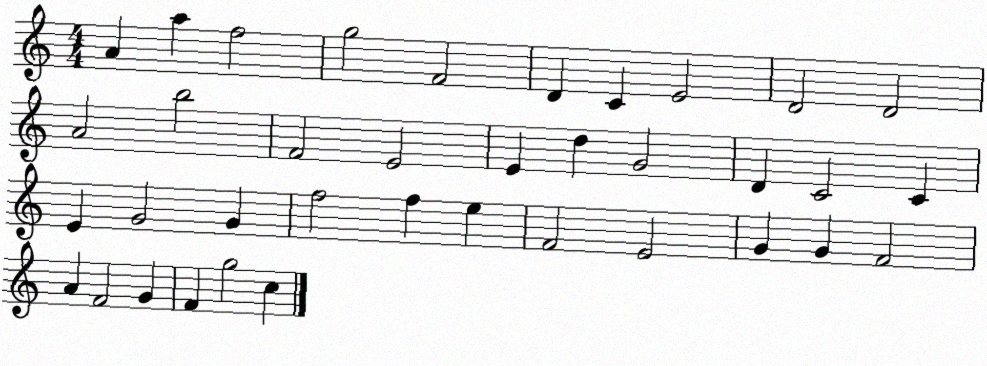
X:1
T:
M:4/4
L:1/8
K:C
A2 a2 f4 | g4 F4 | D2 C2 E4 | D4 D4 |
A4 b4 | F4 E4 | E2 d2 G4 | D2 C4 C2 |
E2 G4 G2 | f4 f2 e2 | F4 E4 | G2 G2 F4 |
A2 F4 G2 | F2 g4 c2 |]